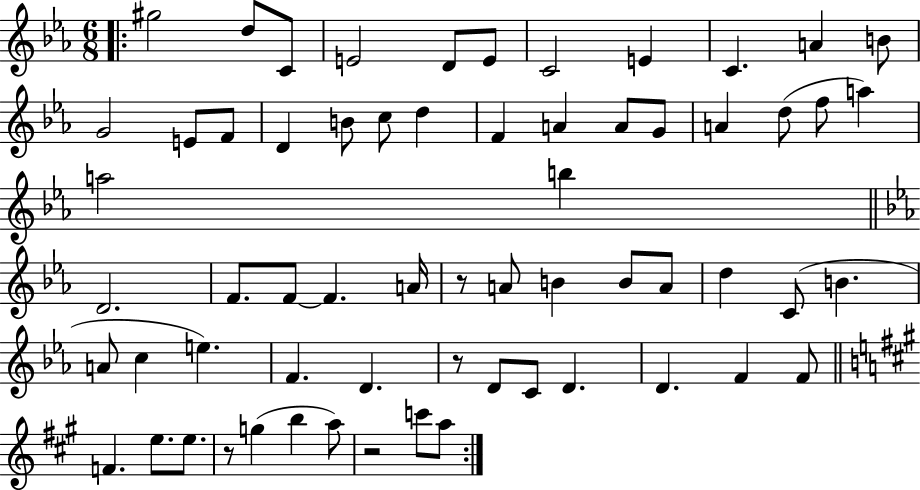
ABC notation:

X:1
T:
M:6/8
L:1/8
K:Eb
|: ^g4 d C | =E4 D =E | C4 =E2 | C3 =A2 =B |
G4 =E F | D2 =B c d2 | F2 =A2 =A G | =A2 (d f =a2) |
=a4 =b2 ||
K:Eb
D6 | F3/2 F- F3 =A/2 | z =A =B2 =B =A | d2 (C =B3 |
=A c2 =e3) | F3 D3 | z D C D3 | D3 F2 F ||
K:A
=F3 e3/2 e3/2 | z (=g2 b2 a) | z4 =c' a :|